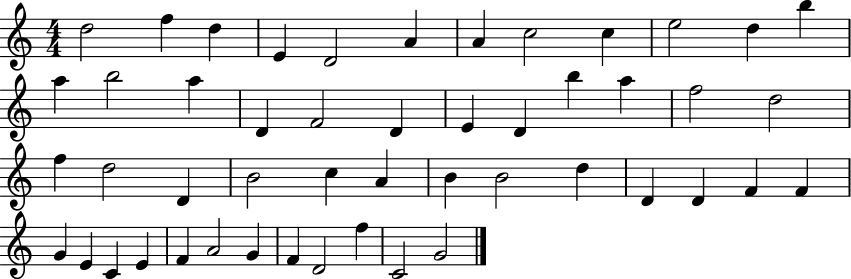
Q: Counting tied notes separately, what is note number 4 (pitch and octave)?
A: E4